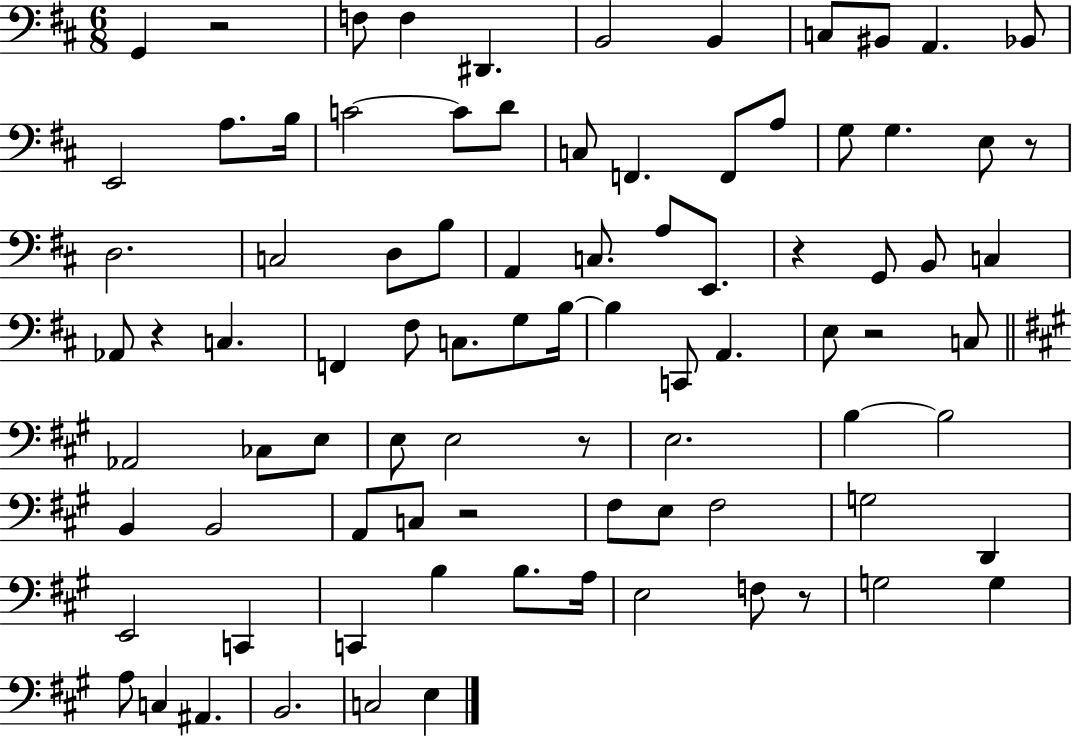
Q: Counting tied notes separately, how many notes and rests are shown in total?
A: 87